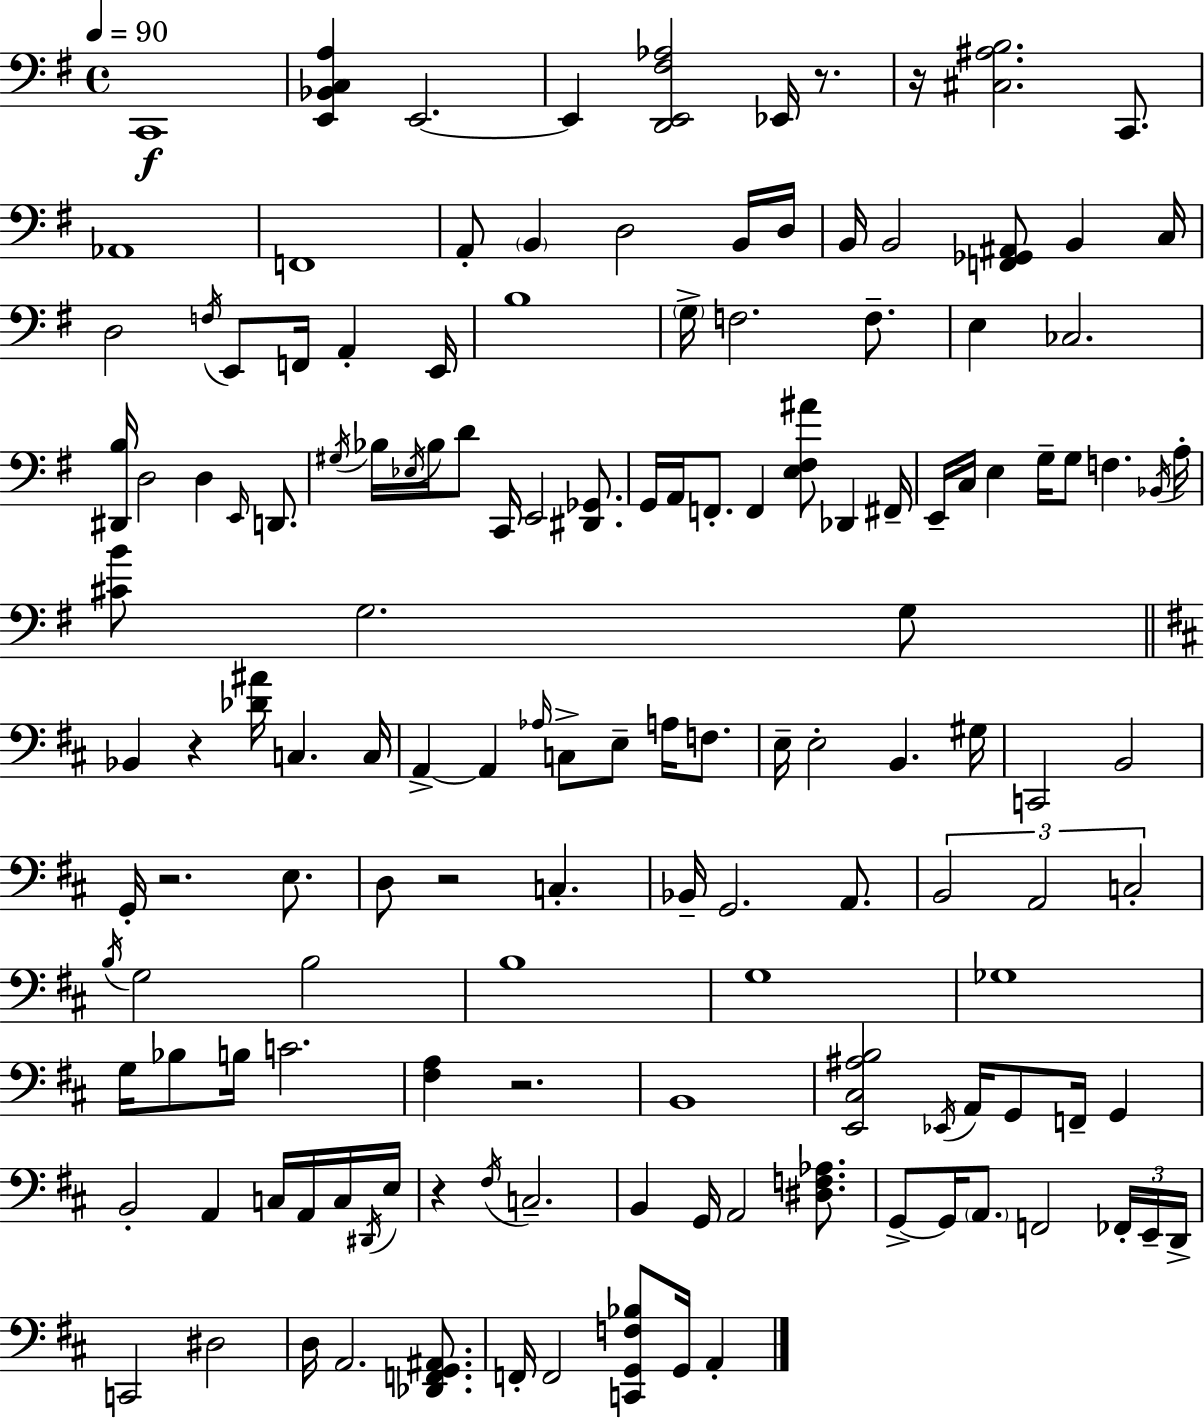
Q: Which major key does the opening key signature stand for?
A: G major